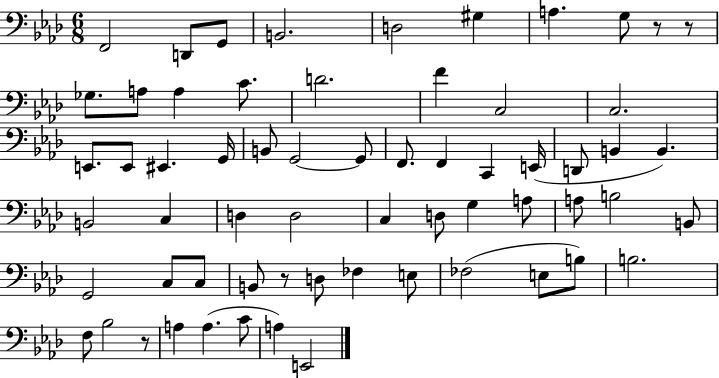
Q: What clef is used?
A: bass